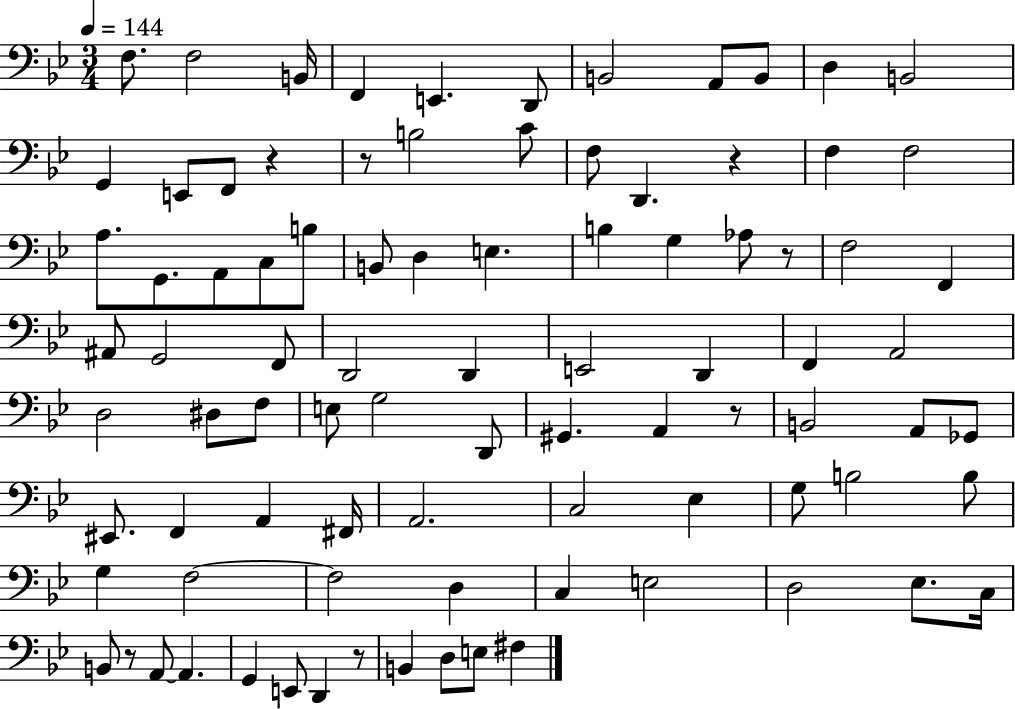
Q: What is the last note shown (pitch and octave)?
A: F#3